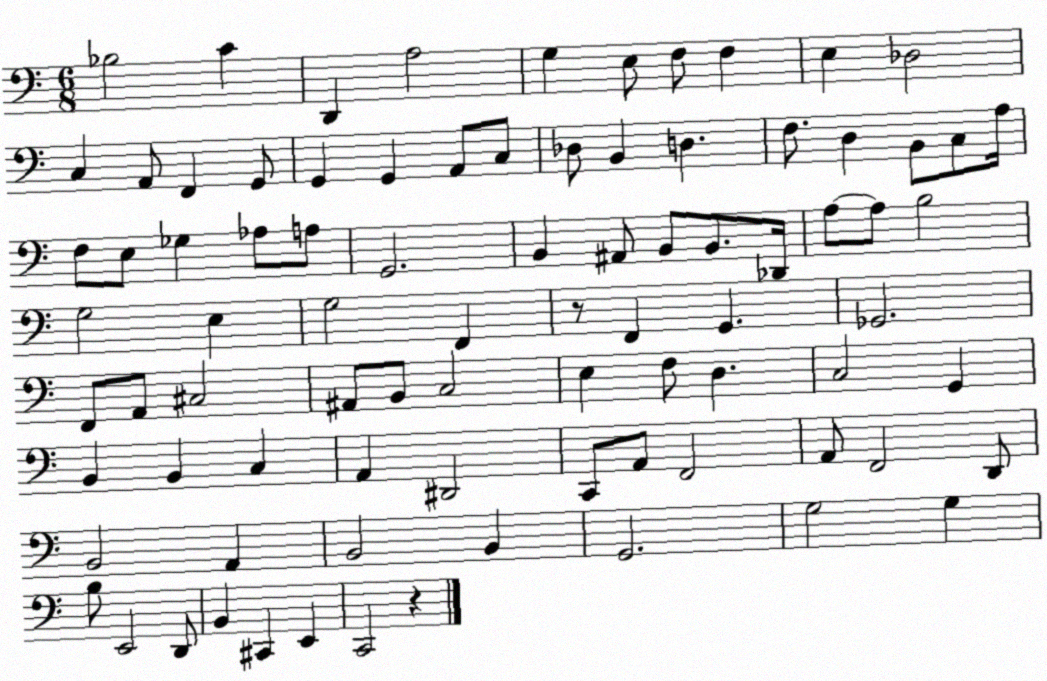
X:1
T:
M:6/8
L:1/8
K:C clef=bass
_B,4 C2 | D,,2 A,4 | G,2 E, F, F,2 | E,2 _D,4 |
C,2 A,, F,,2 G,, | G,,2 G,,2 A,, C, | _D, B,,2 =D,3 | F,3/2 D,2 B,, C, A,/2 |
F, E, _G,2 _A, =A, | G,,6 | B,,2 ^A,, B,, B,,3/2 _D,,/2 | A,- A, B,4 |
G,4 E,2 | G,4 F,,2 | z F,,2 G,,3 | _G,,6 |
F,, A,, ^C,4 | ^A,, B,, C,4 | E,2 F, D,3 | C,4 G,,2 |
B,,2 B,,2 C,2 | A,,2 ^D,,4 | C,, A,, F,,4 | A,, F,,4 D,, |
B,,4 A,,2 | B,,4 B,,2 | G,,6 | G,4 G,2 |
B, E,,4 D,, | B,,2 ^C,,2 E,,2 | C,,4 z2 |]